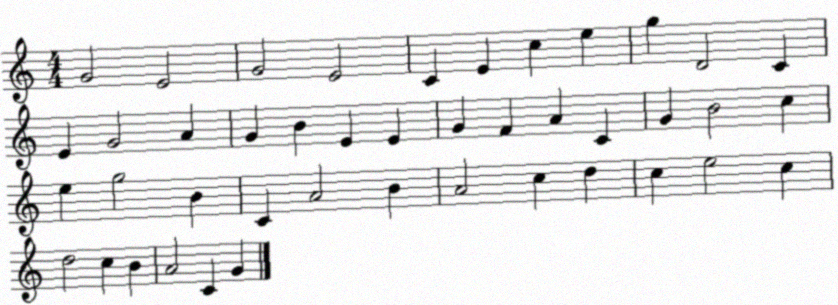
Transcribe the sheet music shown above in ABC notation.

X:1
T:
M:4/4
L:1/8
K:C
G4 E4 | G4 E4 | C2 E2 c2 e2 | g2 D4 C2 |
E2 G4 A2 | G2 B2 E2 E2 | G2 F2 A2 C2 | G2 B4 c2 |
e2 g4 B2 | C2 A4 B2 | A4 c2 d2 | c2 e4 c2 |
d4 c2 B2 | A4 C2 G2 |]